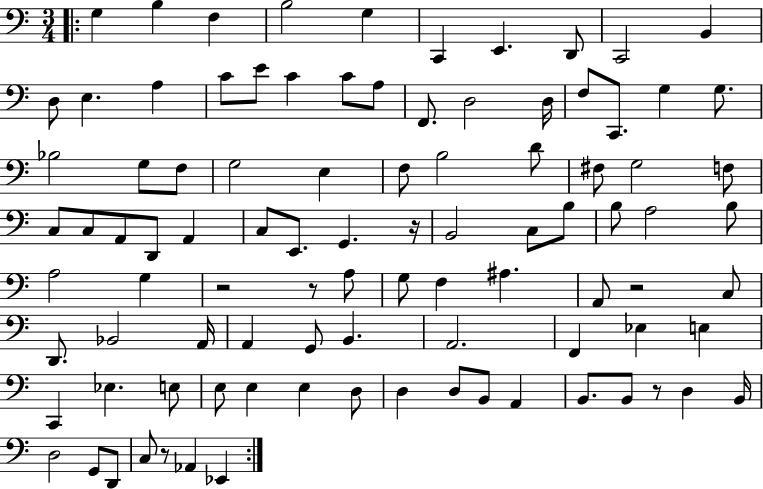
{
  \clef bass
  \numericTimeSignature
  \time 3/4
  \key c \major
  \repeat volta 2 { \bar ".|:" g4 b4 f4 | b2 g4 | c,4 e,4. d,8 | c,2 b,4 | \break d8 e4. a4 | c'8 e'8 c'4 c'8 a8 | f,8. d2 d16 | f8 c,8. g4 g8. | \break bes2 g8 f8 | g2 e4 | f8 b2 d'8 | fis8 g2 f8 | \break c8 c8 a,8 d,8 a,4 | c8 e,8. g,4. r16 | b,2 c8 b8 | b8 a2 b8 | \break a2 g4 | r2 r8 a8 | g8 f4 ais4. | a,8 r2 c8 | \break d,8. bes,2 a,16 | a,4 g,8 b,4. | a,2. | f,4 ees4 e4 | \break c,4 ees4. e8 | e8 e4 e4 d8 | d4 d8 b,8 a,4 | b,8. b,8 r8 d4 b,16 | \break d2 g,8 d,8 | c8 r8 aes,4 ees,4 | }
}